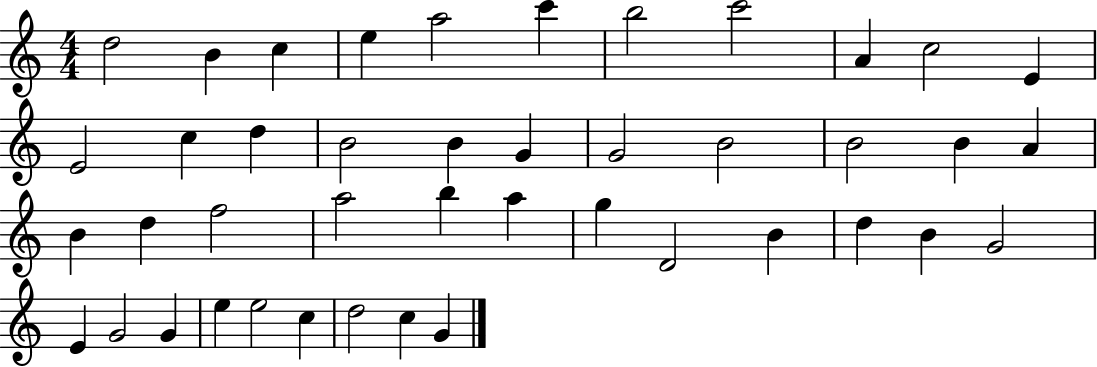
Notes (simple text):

D5/h B4/q C5/q E5/q A5/h C6/q B5/h C6/h A4/q C5/h E4/q E4/h C5/q D5/q B4/h B4/q G4/q G4/h B4/h B4/h B4/q A4/q B4/q D5/q F5/h A5/h B5/q A5/q G5/q D4/h B4/q D5/q B4/q G4/h E4/q G4/h G4/q E5/q E5/h C5/q D5/h C5/q G4/q